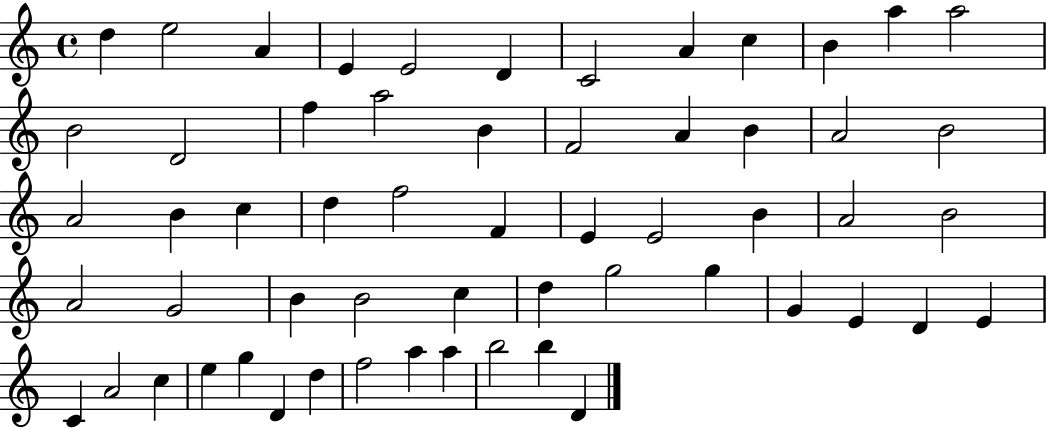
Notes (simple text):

D5/q E5/h A4/q E4/q E4/h D4/q C4/h A4/q C5/q B4/q A5/q A5/h B4/h D4/h F5/q A5/h B4/q F4/h A4/q B4/q A4/h B4/h A4/h B4/q C5/q D5/q F5/h F4/q E4/q E4/h B4/q A4/h B4/h A4/h G4/h B4/q B4/h C5/q D5/q G5/h G5/q G4/q E4/q D4/q E4/q C4/q A4/h C5/q E5/q G5/q D4/q D5/q F5/h A5/q A5/q B5/h B5/q D4/q